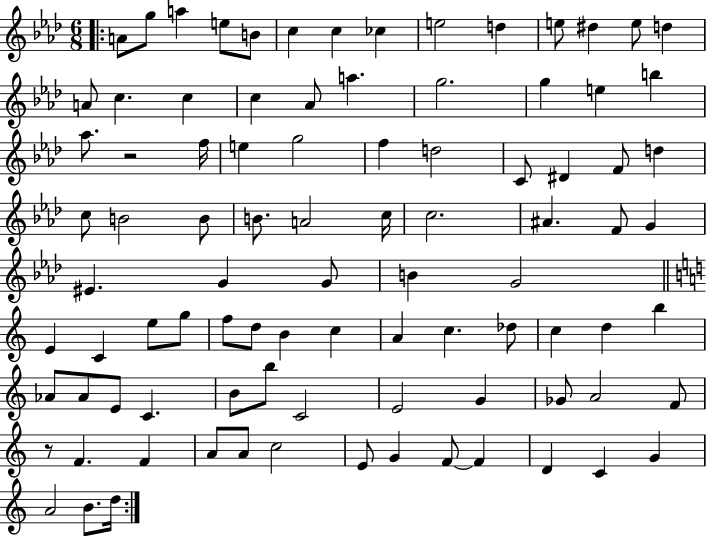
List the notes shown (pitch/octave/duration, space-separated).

A4/e G5/e A5/q E5/e B4/e C5/q C5/q Cb5/q E5/h D5/q E5/e D#5/q E5/e D5/q A4/e C5/q. C5/q C5/q Ab4/e A5/q. G5/h. G5/q E5/q B5/q Ab5/e. R/h F5/s E5/q G5/h F5/q D5/h C4/e D#4/q F4/e D5/q C5/e B4/h B4/e B4/e. A4/h C5/s C5/h. A#4/q. F4/e G4/q E#4/q. G4/q G4/e B4/q G4/h E4/q C4/q E5/e G5/e F5/e D5/e B4/q C5/q A4/q C5/q. Db5/e C5/q D5/q B5/q Ab4/e Ab4/e E4/e C4/q. B4/e B5/e C4/h E4/h G4/q Gb4/e A4/h F4/e R/e F4/q. F4/q A4/e A4/e C5/h E4/e G4/q F4/e F4/q D4/q C4/q G4/q A4/h B4/e. D5/s